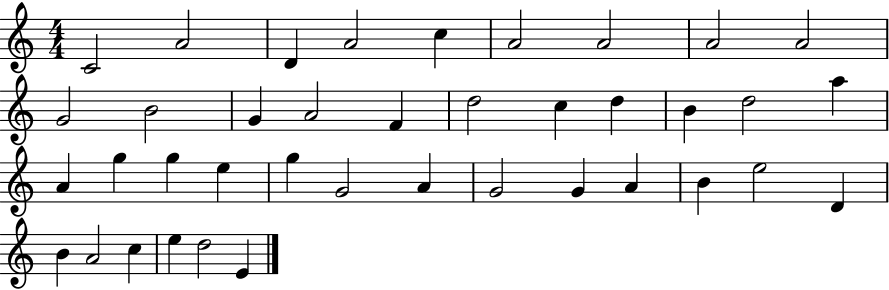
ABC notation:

X:1
T:
M:4/4
L:1/8
K:C
C4 A4 | D2 A4 c2 | A4 A4 | A4 A4 |
G4 B4 | G2 A4 F2 | d4 c2 d2 | B2 d4 a2 |
A2 g2 g2 e2 | g2 G4 A2 | G4 G2 A2 | B2 e4 D2 |
B2 A4 c2 | e2 d4 E2 |]